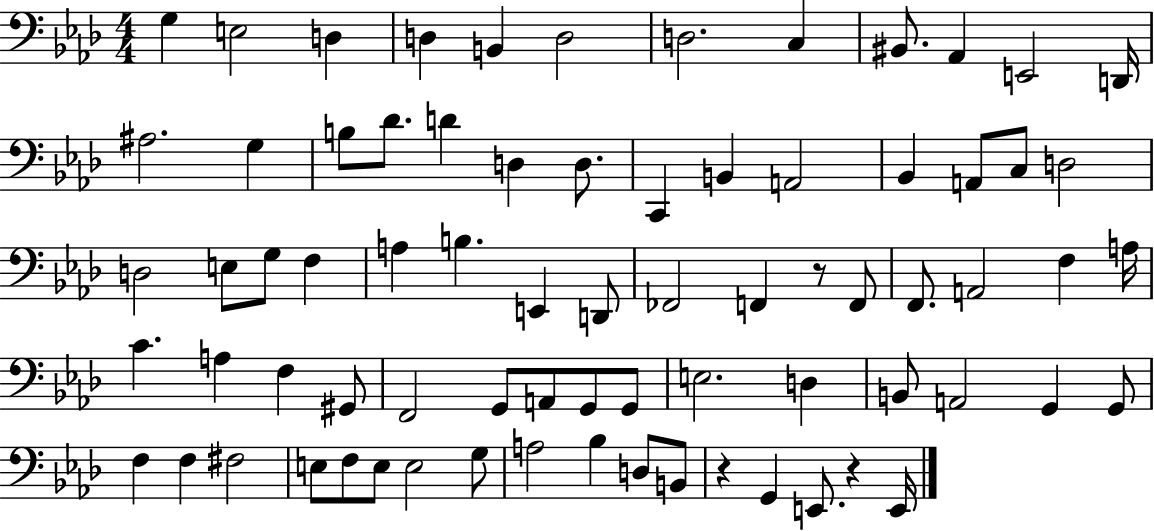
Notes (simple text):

G3/q E3/h D3/q D3/q B2/q D3/h D3/h. C3/q B#2/e. Ab2/q E2/h D2/s A#3/h. G3/q B3/e Db4/e. D4/q D3/q D3/e. C2/q B2/q A2/h Bb2/q A2/e C3/e D3/h D3/h E3/e G3/e F3/q A3/q B3/q. E2/q D2/e Fb2/h F2/q R/e F2/e F2/e. A2/h F3/q A3/s C4/q. A3/q F3/q G#2/e F2/h G2/e A2/e G2/e G2/e E3/h. D3/q B2/e A2/h G2/q G2/e F3/q F3/q F#3/h E3/e F3/e E3/e E3/h G3/e A3/h Bb3/q D3/e B2/e R/q G2/q E2/e. R/q E2/s